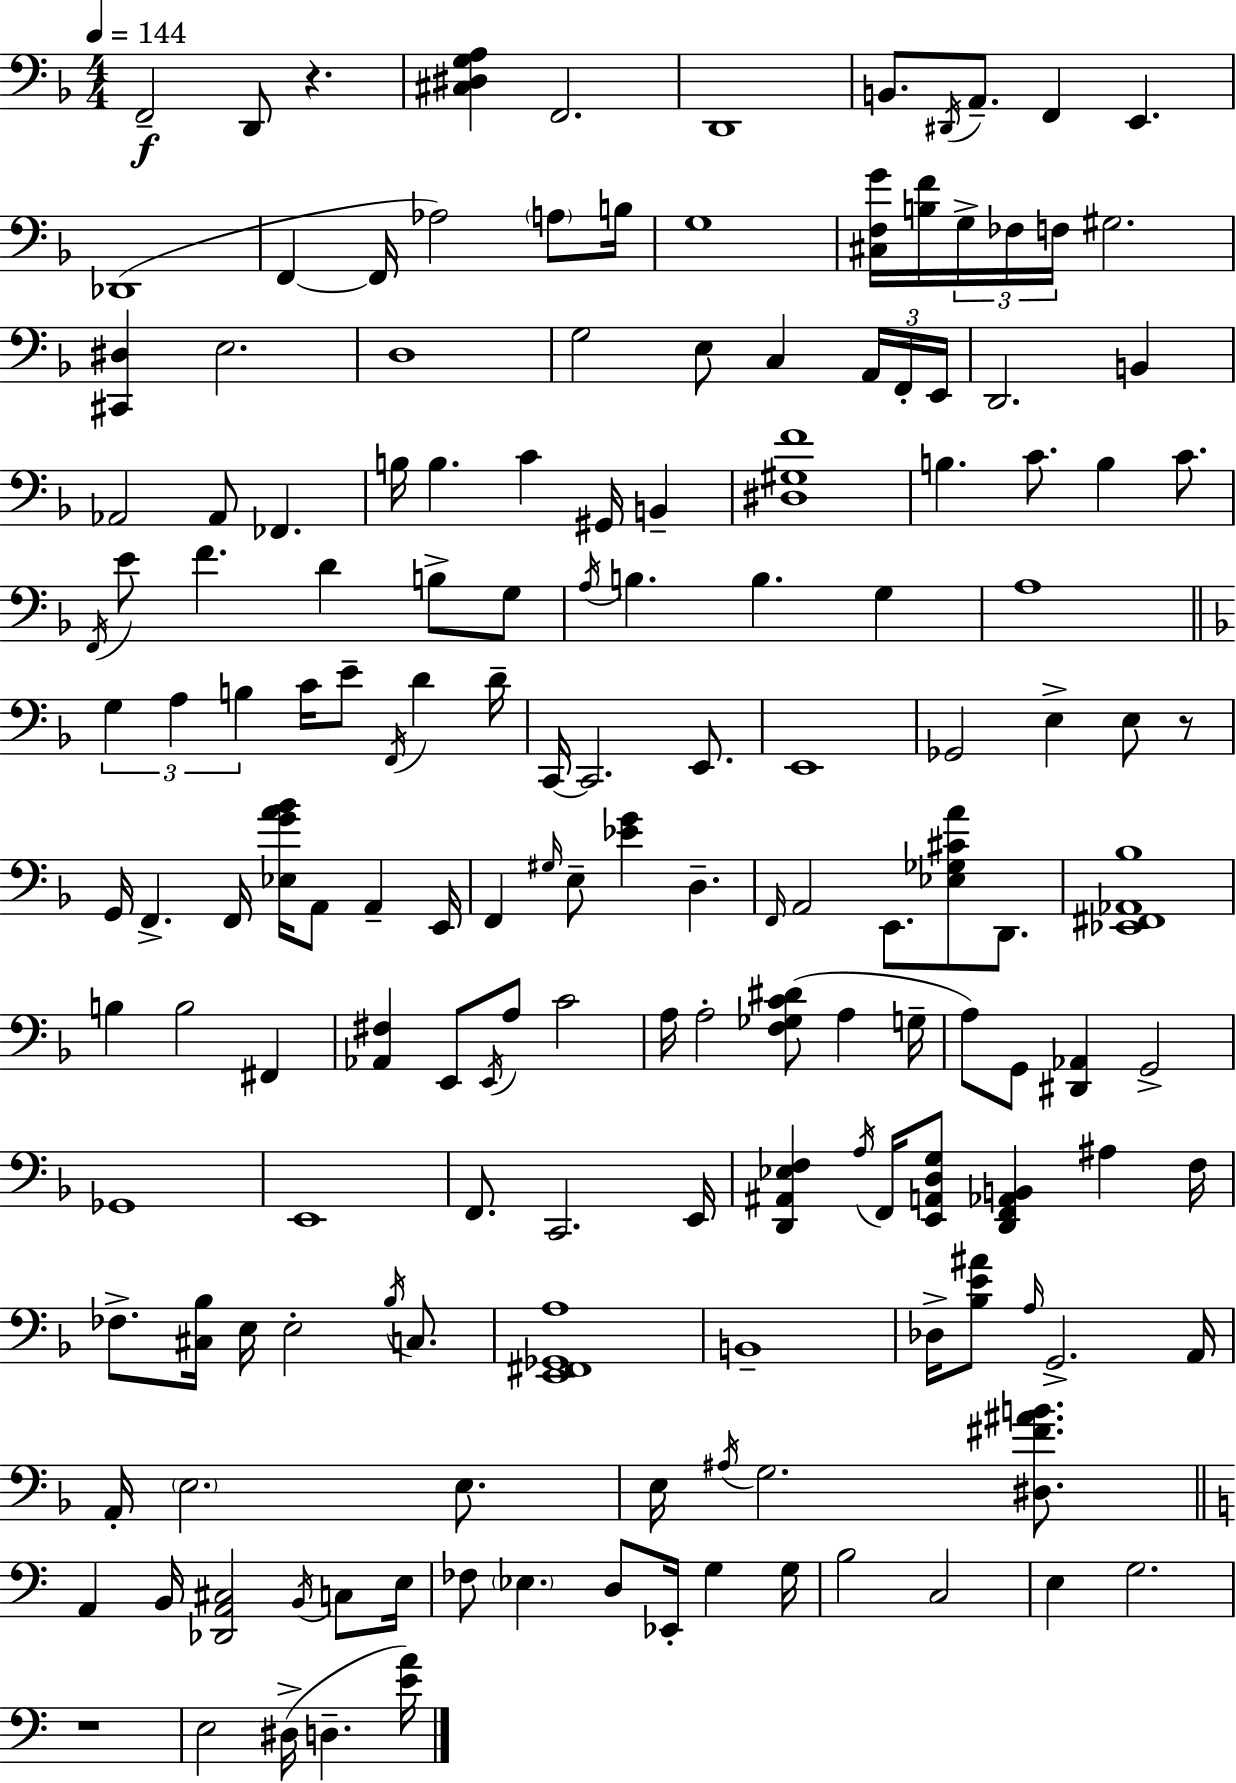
{
  \clef bass
  \numericTimeSignature
  \time 4/4
  \key f \major
  \tempo 4 = 144
  f,2--\f d,8 r4. | <cis dis g a>4 f,2. | d,1 | b,8. \acciaccatura { dis,16 } a,8.-- f,4 e,4. | \break des,1( | f,4~ f,16 aes2) \parenthesize a8 b16 | g1 | <cis f g'>16 <b f'>16 \tuplet 3/2 { g16-> fes16 f16 } gis2. | \break <cis, dis>4 e2. | d1 | g2 e8 c4 \tuplet 3/2 { a,16 f,16-. e,16 } | d,2. b,4 | \break aes,2 aes,8 fes,4. | b16 b4. c'4 gis,16 b,4-- | <dis gis f'>1 | b4. c'8. b4 c'8. | \break \acciaccatura { f,16 } e'8 f'4. d'4 b8-> g8 | \acciaccatura { a16 } b4. b4. g4 | a1 | \bar "||" \break \key f \major \tuplet 3/2 { g4 a4 b4 } c'16 e'8-- \acciaccatura { f,16 } d'4 d'16-- | c,16~ c,2. e,8. | e,1 | ges,2 e4-> e8 r8 | \break g,16 f,4.-> f,16 <ees g' a' bes'>16 a,8 a,4-- e,16 | f,4 \grace { gis16 } e8-- <ees' g'>4 d4.-- | \grace { f,16 } a,2 e,8. <ees ges cis' a'>8 d,8. | <ees, fis, aes, bes>1 | \break b4 b2 fis,4 | <aes, fis>4 e,8 \acciaccatura { e,16 } a8 c'2 | a16 a2-. <f ges c' dis'>8( a4 g16-- | a8) g,8 <dis, aes,>4 g,2-> | \break ges,1 | e,1 | f,8. c,2. e,16 | <d, ais, ees f>4 \acciaccatura { a16 } f,16 <e, a, d g>8 <d, f, aes, b,>4 ais4 f16 | \break fes8.-> <cis bes>16 e16 e2-. \acciaccatura { bes16 } c8. | <e, fis, ges, a>1 | b,1-- | des16-> <bes e' ais'>8 \grace { a16 } g,2.-> a,16 | \break a,16-. \parenthesize e2. e8. | e16 \acciaccatura { ais16 } g2. <dis fis' ais' b'>8. | \bar "||" \break \key c \major a,4 b,16 <des, a, cis>2 \acciaccatura { b,16 } c8 e16 | fes8 \parenthesize ees4. d8 ees,16-. g4 g16 | b2 c2 | e4 g2. | \break r1 | e2 dis16->( d4.-- <e' a'>16) | \bar "|."
}